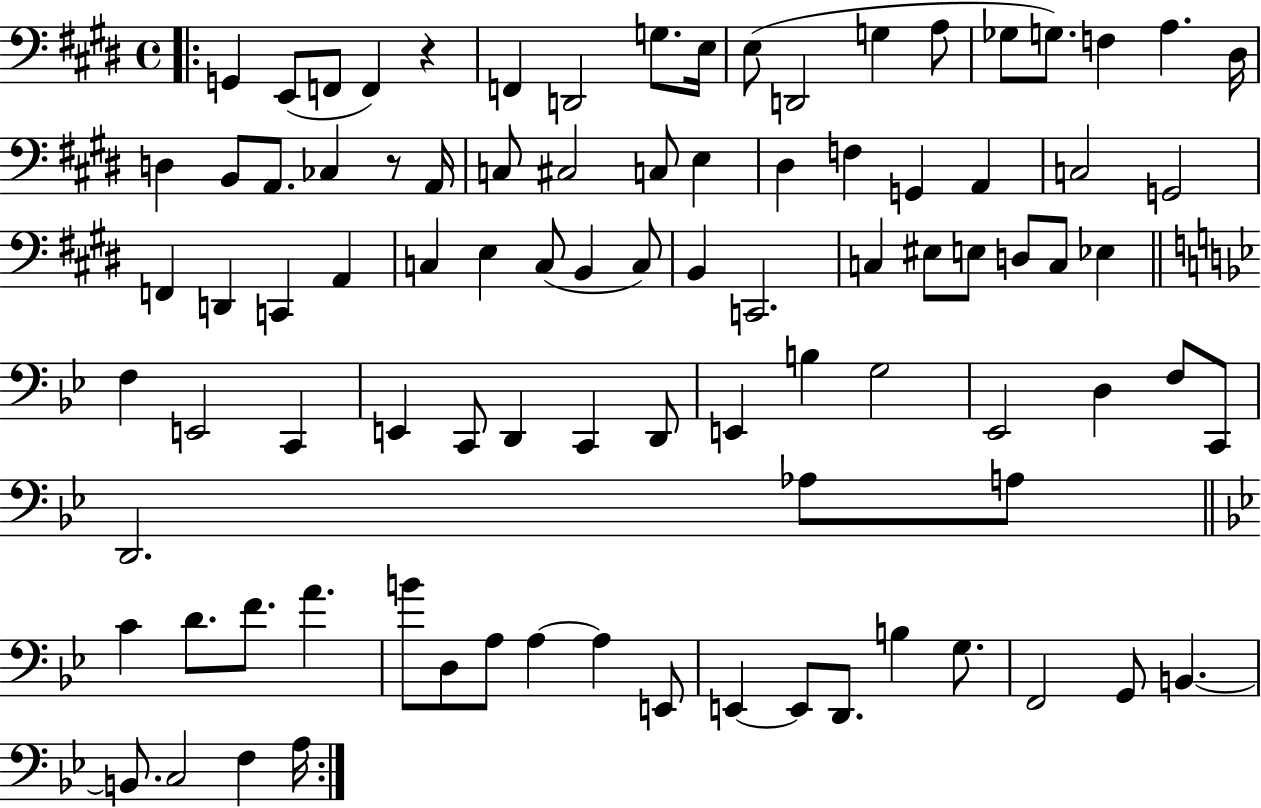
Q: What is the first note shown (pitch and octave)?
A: G2